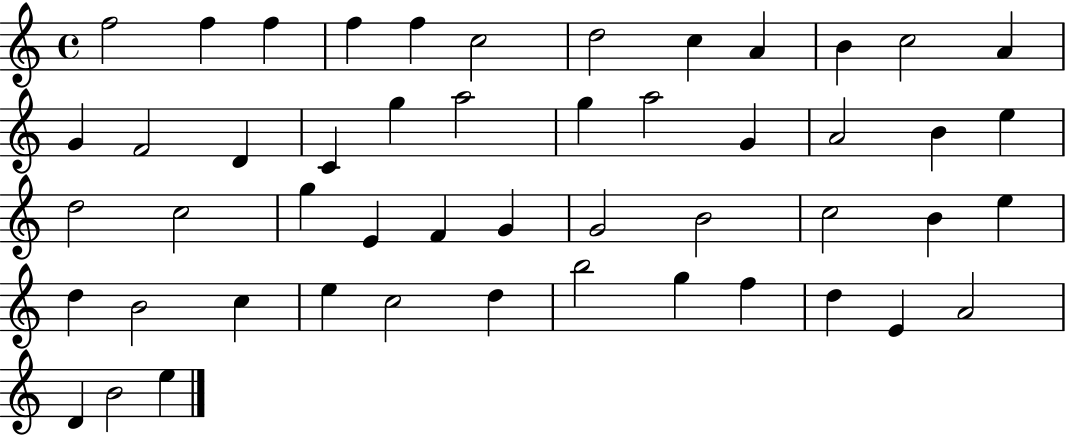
F5/h F5/q F5/q F5/q F5/q C5/h D5/h C5/q A4/q B4/q C5/h A4/q G4/q F4/h D4/q C4/q G5/q A5/h G5/q A5/h G4/q A4/h B4/q E5/q D5/h C5/h G5/q E4/q F4/q G4/q G4/h B4/h C5/h B4/q E5/q D5/q B4/h C5/q E5/q C5/h D5/q B5/h G5/q F5/q D5/q E4/q A4/h D4/q B4/h E5/q